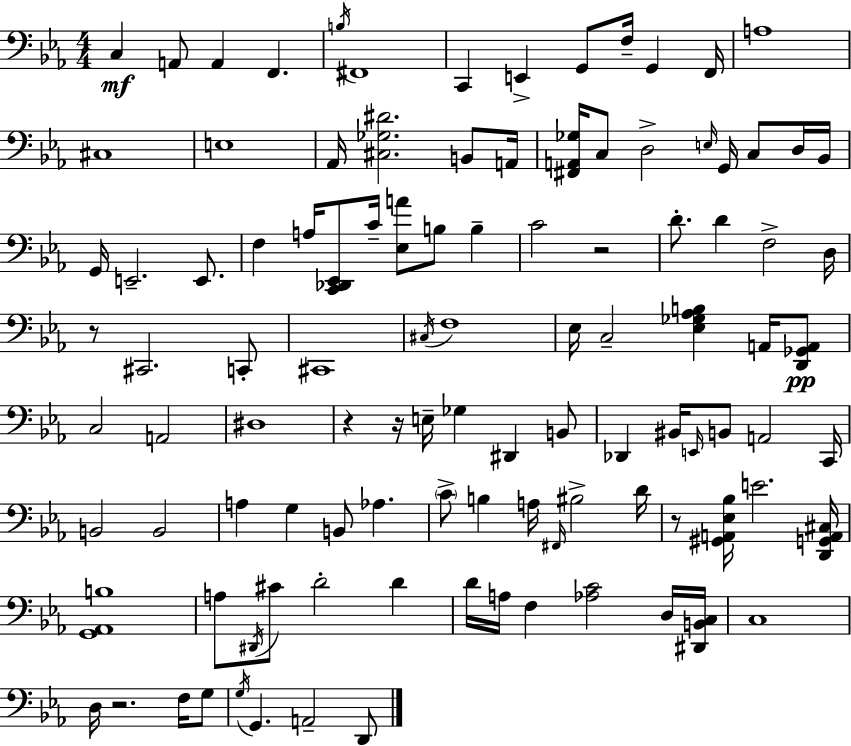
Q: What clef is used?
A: bass